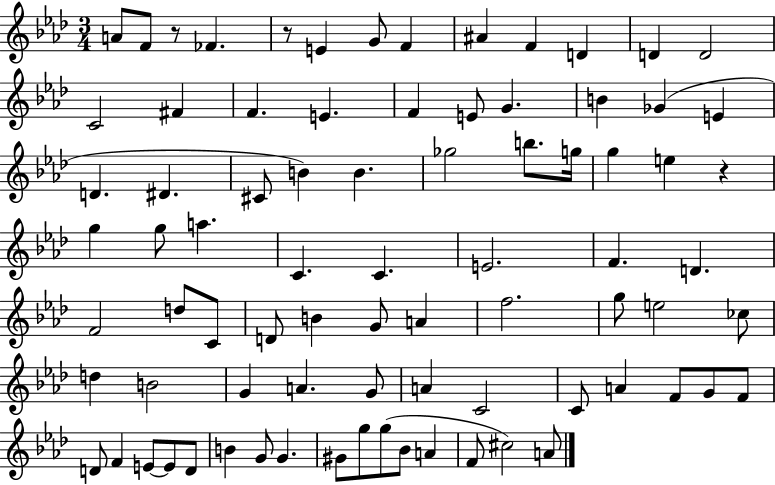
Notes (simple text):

A4/e F4/e R/e Fb4/q. R/e E4/q G4/e F4/q A#4/q F4/q D4/q D4/q D4/h C4/h F#4/q F4/q. E4/q. F4/q E4/e G4/q. B4/q Gb4/q E4/q D4/q. D#4/q. C#4/e B4/q B4/q. Gb5/h B5/e. G5/s G5/q E5/q R/q G5/q G5/e A5/q. C4/q. C4/q. E4/h. F4/q. D4/q. F4/h D5/e C4/e D4/e B4/q G4/e A4/q F5/h. G5/e E5/h Cb5/e D5/q B4/h G4/q A4/q. G4/e A4/q C4/h C4/e A4/q F4/e G4/e F4/e D4/e F4/q E4/e E4/e D4/e B4/q G4/e G4/q. G#4/e G5/e G5/e Bb4/e A4/q F4/e C#5/h A4/e